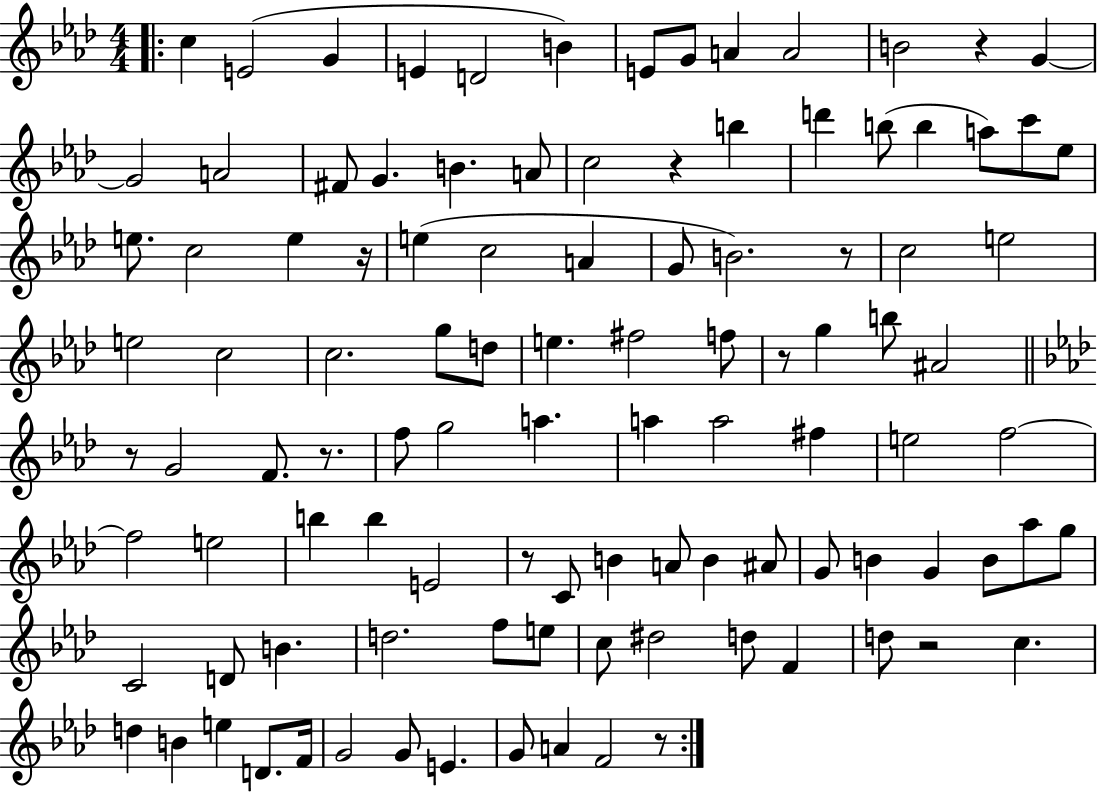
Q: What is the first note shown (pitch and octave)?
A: C5